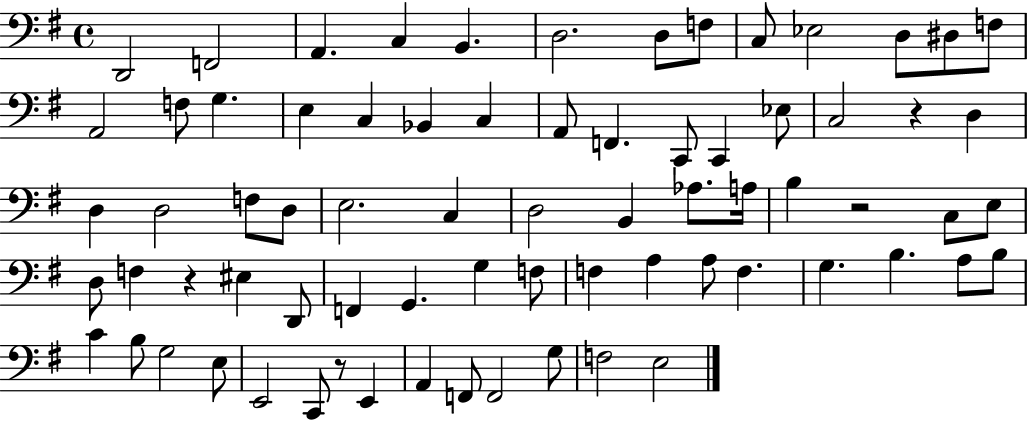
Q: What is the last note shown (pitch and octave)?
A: E3